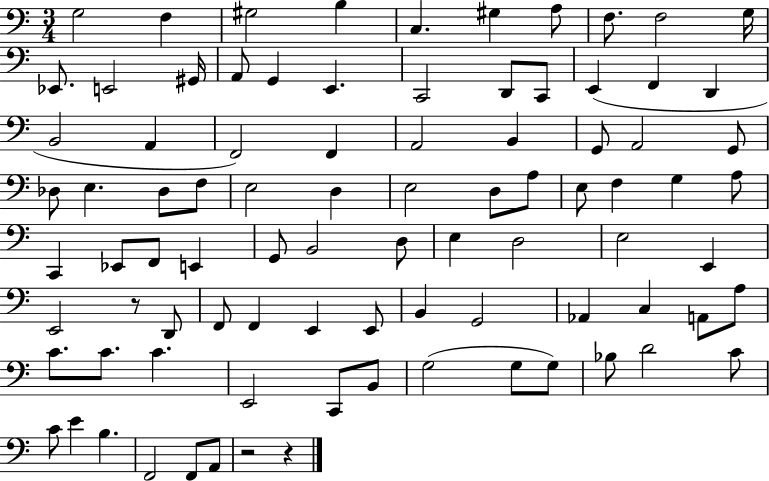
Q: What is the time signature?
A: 3/4